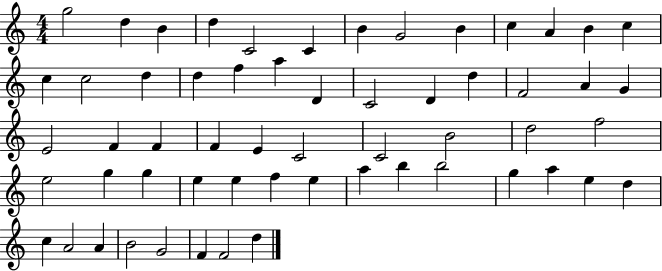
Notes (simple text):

G5/h D5/q B4/q D5/q C4/h C4/q B4/q G4/h B4/q C5/q A4/q B4/q C5/q C5/q C5/h D5/q D5/q F5/q A5/q D4/q C4/h D4/q D5/q F4/h A4/q G4/q E4/h F4/q F4/q F4/q E4/q C4/h C4/h B4/h D5/h F5/h E5/h G5/q G5/q E5/q E5/q F5/q E5/q A5/q B5/q B5/h G5/q A5/q E5/q D5/q C5/q A4/h A4/q B4/h G4/h F4/q F4/h D5/q